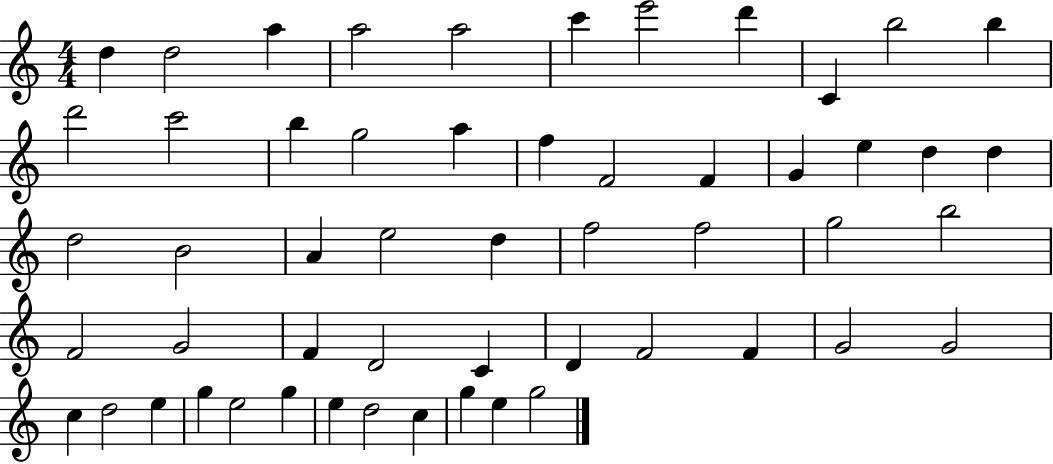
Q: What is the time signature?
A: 4/4